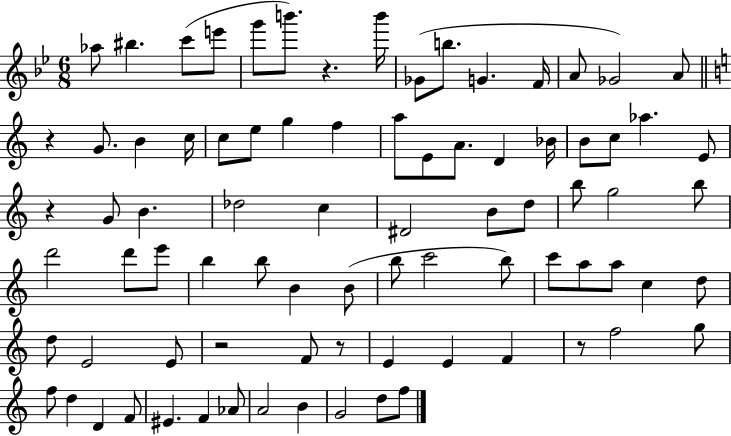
{
  \clef treble
  \numericTimeSignature
  \time 6/8
  \key bes \major
  aes''8 bis''4. c'''8( e'''8 | g'''8 b'''8.) r4. b'''16 | ges'8( b''8. g'4. f'16 | a'8 ges'2) a'8 | \break \bar "||" \break \key c \major r4 g'8. b'4 c''16 | c''8 e''8 g''4 f''4 | a''8 e'8 a'8. d'4 bes'16 | b'8 c''8 aes''4. e'8 | \break r4 g'8 b'4. | des''2 c''4 | dis'2 b'8 d''8 | b''8 g''2 b''8 | \break d'''2 d'''8 e'''8 | b''4 b''8 b'4 b'8( | b''8 c'''2 b''8) | c'''8 a''8 a''8 c''4 d''8 | \break d''8 e'2 e'8 | r2 f'8 r8 | e'4 e'4 f'4 | r8 f''2 g''8 | \break f''8 d''4 d'4 f'8 | eis'4. f'4 aes'8 | a'2 b'4 | g'2 d''8 f''8 | \break \bar "|."
}